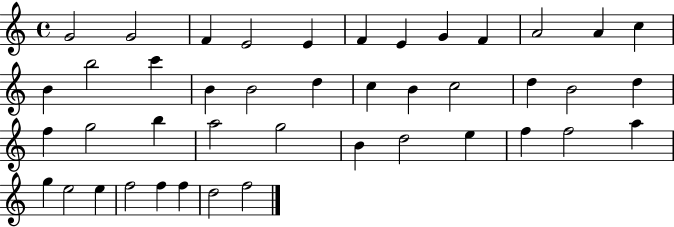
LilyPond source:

{
  \clef treble
  \time 4/4
  \defaultTimeSignature
  \key c \major
  g'2 g'2 | f'4 e'2 e'4 | f'4 e'4 g'4 f'4 | a'2 a'4 c''4 | \break b'4 b''2 c'''4 | b'4 b'2 d''4 | c''4 b'4 c''2 | d''4 b'2 d''4 | \break f''4 g''2 b''4 | a''2 g''2 | b'4 d''2 e''4 | f''4 f''2 a''4 | \break g''4 e''2 e''4 | f''2 f''4 f''4 | d''2 f''2 | \bar "|."
}